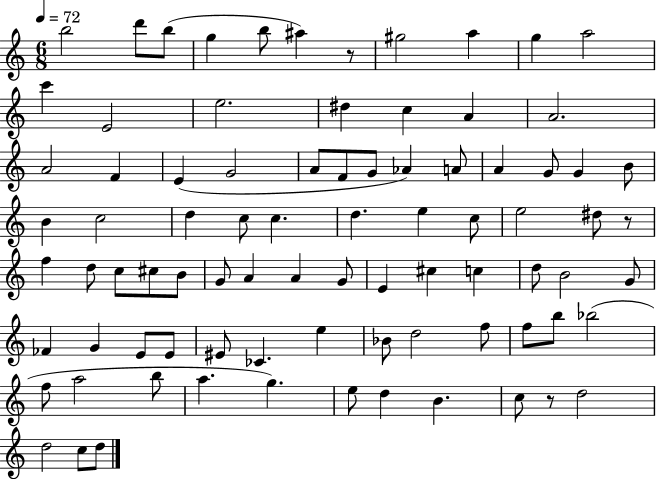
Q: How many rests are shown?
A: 3